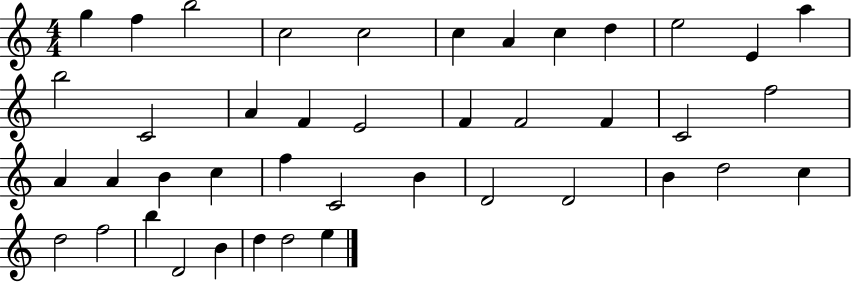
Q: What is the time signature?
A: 4/4